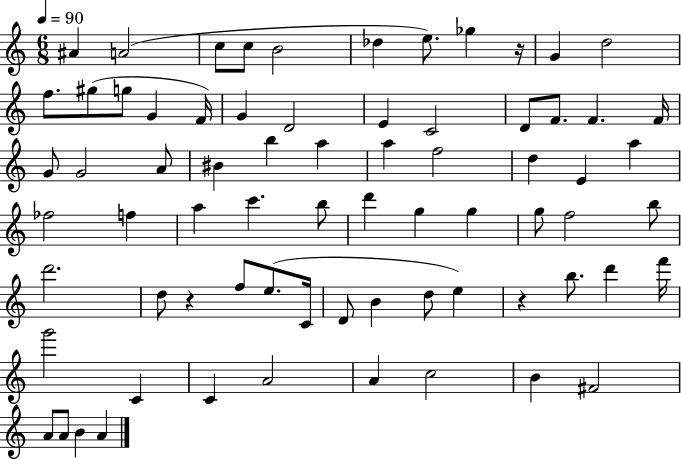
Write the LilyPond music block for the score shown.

{
  \clef treble
  \numericTimeSignature
  \time 6/8
  \key c \major
  \tempo 4 = 90
  ais'4 a'2( | c''8 c''8 b'2 | des''4 e''8.) ges''4 r16 | g'4 d''2 | \break f''8. gis''8( g''8 g'4 f'16) | g'4 d'2 | e'4 c'2 | d'8 f'8. f'4. f'16 | \break g'8 g'2 a'8 | bis'4 b''4 a''4 | a''4 f''2 | d''4 e'4 a''4 | \break fes''2 f''4 | a''4 c'''4. b''8 | d'''4 g''4 g''4 | g''8 f''2 b''8 | \break d'''2. | d''8 r4 f''8 e''8.( c'16 | d'8 b'4 d''8 e''4) | r4 b''8. d'''4 f'''16 | \break g'''2 c'4 | c'4 a'2 | a'4 c''2 | b'4 fis'2 | \break a'8 a'8 b'4 a'4 | \bar "|."
}